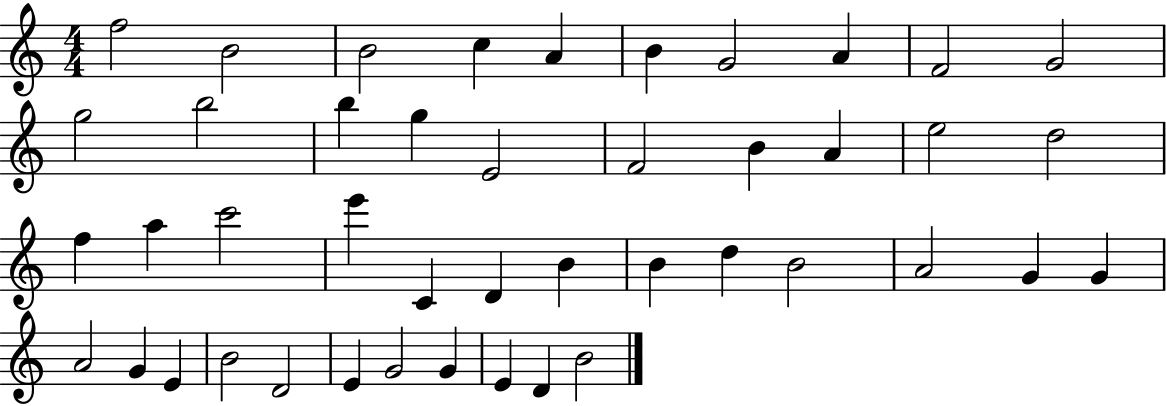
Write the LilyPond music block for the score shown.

{
  \clef treble
  \numericTimeSignature
  \time 4/4
  \key c \major
  f''2 b'2 | b'2 c''4 a'4 | b'4 g'2 a'4 | f'2 g'2 | \break g''2 b''2 | b''4 g''4 e'2 | f'2 b'4 a'4 | e''2 d''2 | \break f''4 a''4 c'''2 | e'''4 c'4 d'4 b'4 | b'4 d''4 b'2 | a'2 g'4 g'4 | \break a'2 g'4 e'4 | b'2 d'2 | e'4 g'2 g'4 | e'4 d'4 b'2 | \break \bar "|."
}